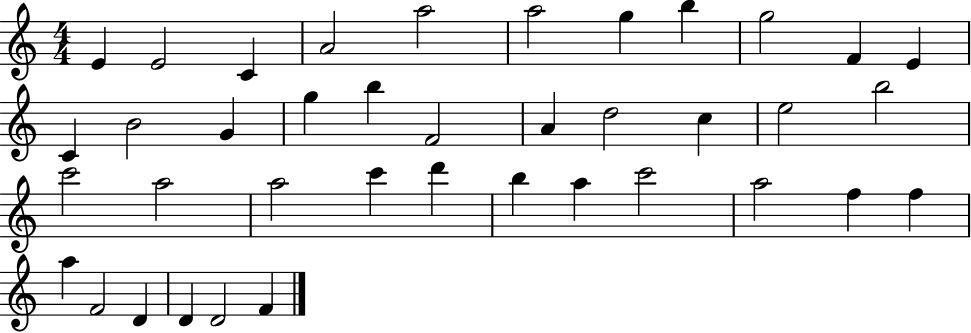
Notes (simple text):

E4/q E4/h C4/q A4/h A5/h A5/h G5/q B5/q G5/h F4/q E4/q C4/q B4/h G4/q G5/q B5/q F4/h A4/q D5/h C5/q E5/h B5/h C6/h A5/h A5/h C6/q D6/q B5/q A5/q C6/h A5/h F5/q F5/q A5/q F4/h D4/q D4/q D4/h F4/q